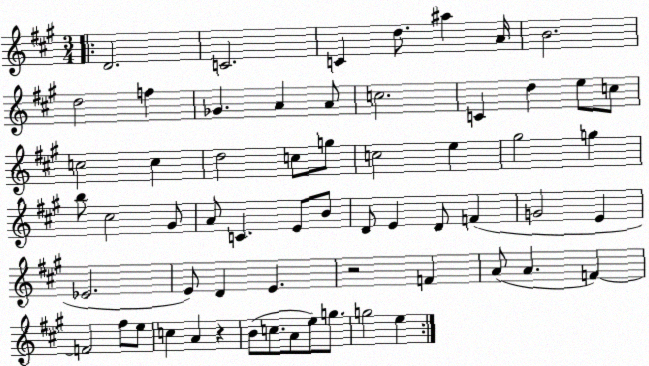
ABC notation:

X:1
T:
M:3/4
L:1/8
K:A
|: D6 | =C6 | =C2 d3/2 ^a2 =A/2 | B6 |
d4 =f2 | _G3 A2 A | =c6 | =C2 d2 e =c |
=c4 =c2 | d4 =c =g | =c4 e2 | g4 =g2 |
b c4 G | A =C3 E B | D E2 D (=F2 | =G4 E2 |
_E6 | E) D2 E3 | z4 =F2 | (A A3 =F2-) |
=F4 ^f e | =c2 A2 z2 | (B =c3/2 A e) =g3/2 | =g4 e2 :|